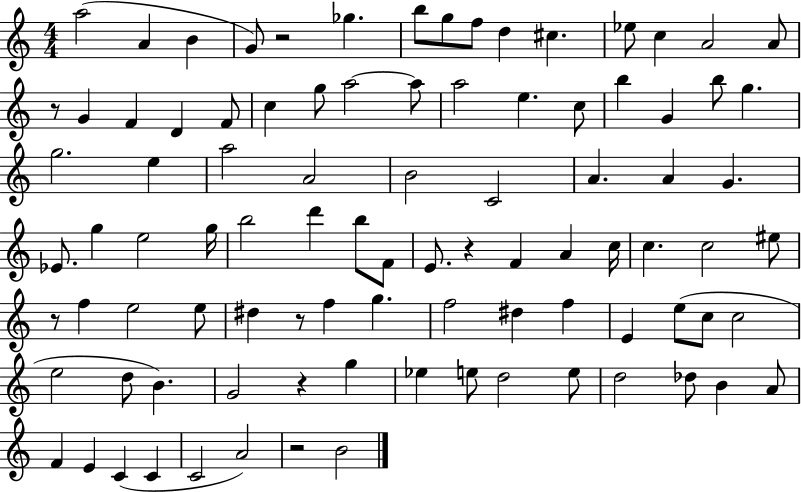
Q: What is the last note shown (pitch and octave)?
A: B4